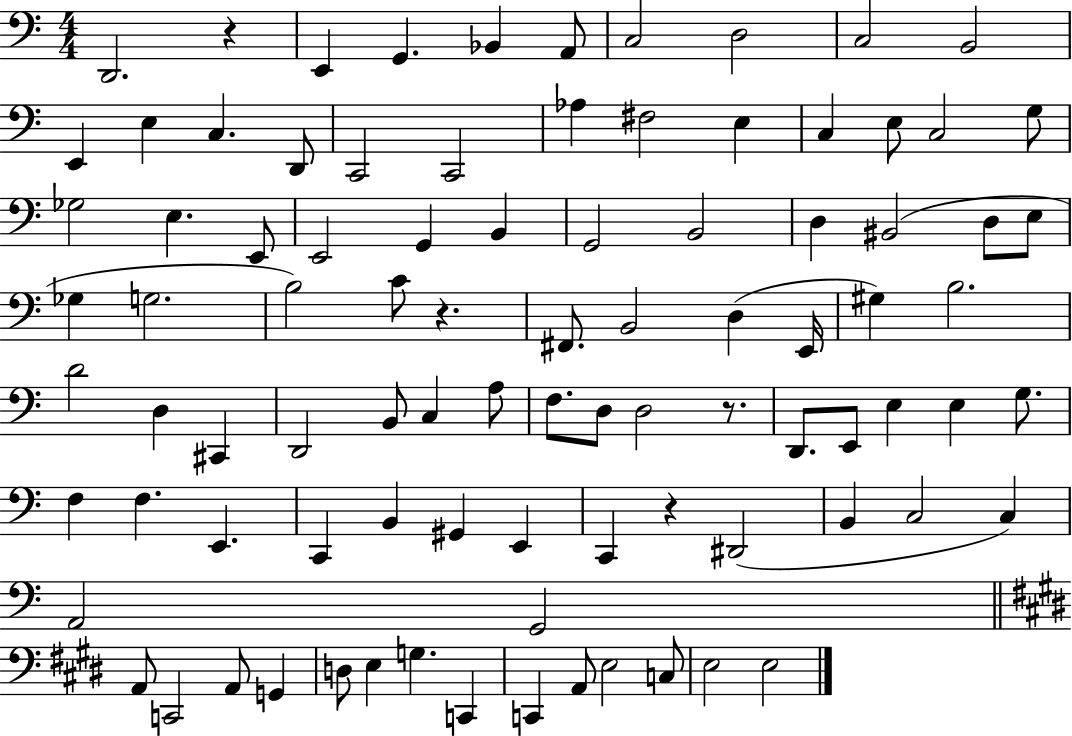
{
  \clef bass
  \numericTimeSignature
  \time 4/4
  \key c \major
  d,2. r4 | e,4 g,4. bes,4 a,8 | c2 d2 | c2 b,2 | \break e,4 e4 c4. d,8 | c,2 c,2 | aes4 fis2 e4 | c4 e8 c2 g8 | \break ges2 e4. e,8 | e,2 g,4 b,4 | g,2 b,2 | d4 bis,2( d8 e8 | \break ges4 g2. | b2) c'8 r4. | fis,8. b,2 d4( e,16 | gis4) b2. | \break d'2 d4 cis,4 | d,2 b,8 c4 a8 | f8. d8 d2 r8. | d,8. e,8 e4 e4 g8. | \break f4 f4. e,4. | c,4 b,4 gis,4 e,4 | c,4 r4 dis,2( | b,4 c2 c4) | \break a,2 g,2 | \bar "||" \break \key e \major a,8 c,2 a,8 g,4 | d8 e4 g4. c,4 | c,4 a,8 e2 c8 | e2 e2 | \break \bar "|."
}